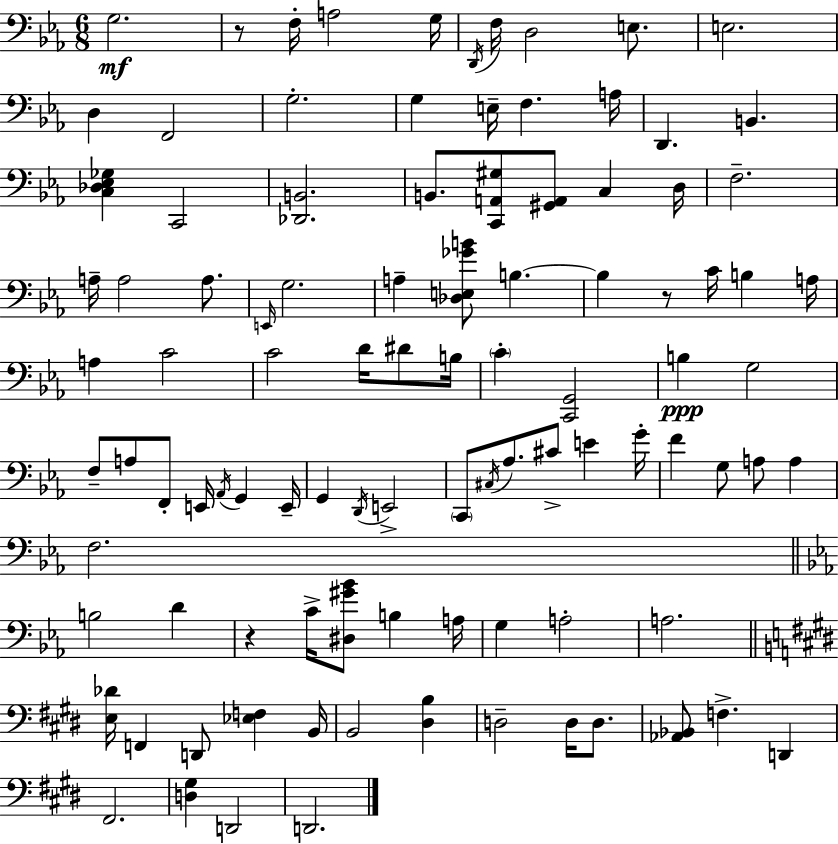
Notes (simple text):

G3/h. R/e F3/s A3/h G3/s {D2/s} F3/s D3/h E3/e. E3/h. D3/q F2/h G3/h. G3/q E3/s F3/q. A3/s D2/q. B2/q. [C3,Db3,Eb3,Gb3]/q C2/h [Db2,B2]/h. B2/e. [C2,A2,G#3]/e [G#2,A2]/e C3/q D3/s F3/h. A3/s A3/h A3/e. {E2/s} G3/h. A3/q [Db3,E3,Gb4,B4]/e B3/q. B3/q R/e C4/s B3/q A3/s A3/q C4/h C4/h D4/s D#4/e B3/s C4/q [C2,G2]/h B3/q G3/h F3/e A3/e F2/e E2/s {Ab2/s} G2/q E2/s G2/q {D2/s} E2/h C2/e {C#3/s} Ab3/e. C#4/e E4/q G4/s F4/q G3/e A3/e A3/q F3/h. B3/h D4/q R/q C4/s [D#3,G#4,Bb4]/e B3/q A3/s G3/q A3/h A3/h. [E3,Db4]/s F2/q D2/e [Eb3,F3]/q B2/s B2/h [D#3,B3]/q D3/h D3/s D3/e. [Ab2,Bb2]/e F3/q. D2/q F#2/h. [D3,G#3]/q D2/h D2/h.